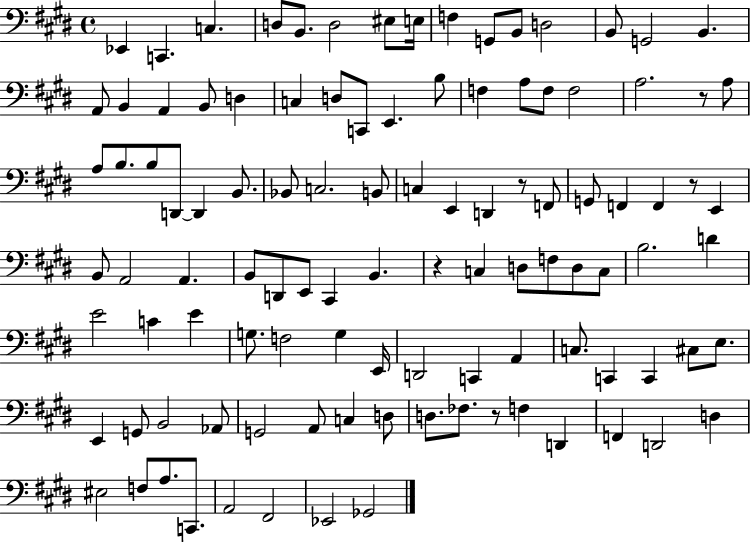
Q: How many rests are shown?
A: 5